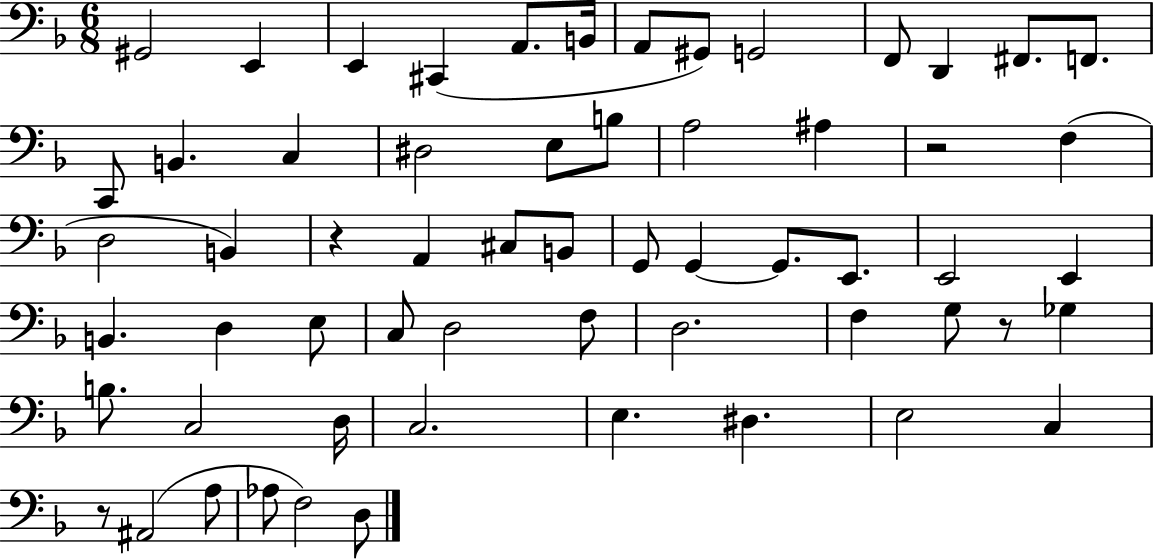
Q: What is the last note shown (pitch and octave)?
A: D3